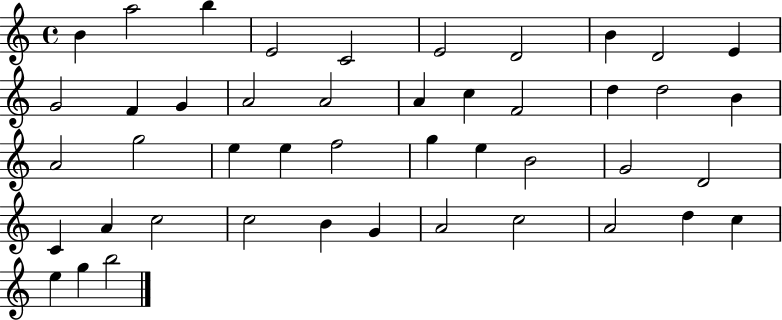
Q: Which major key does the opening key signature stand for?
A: C major